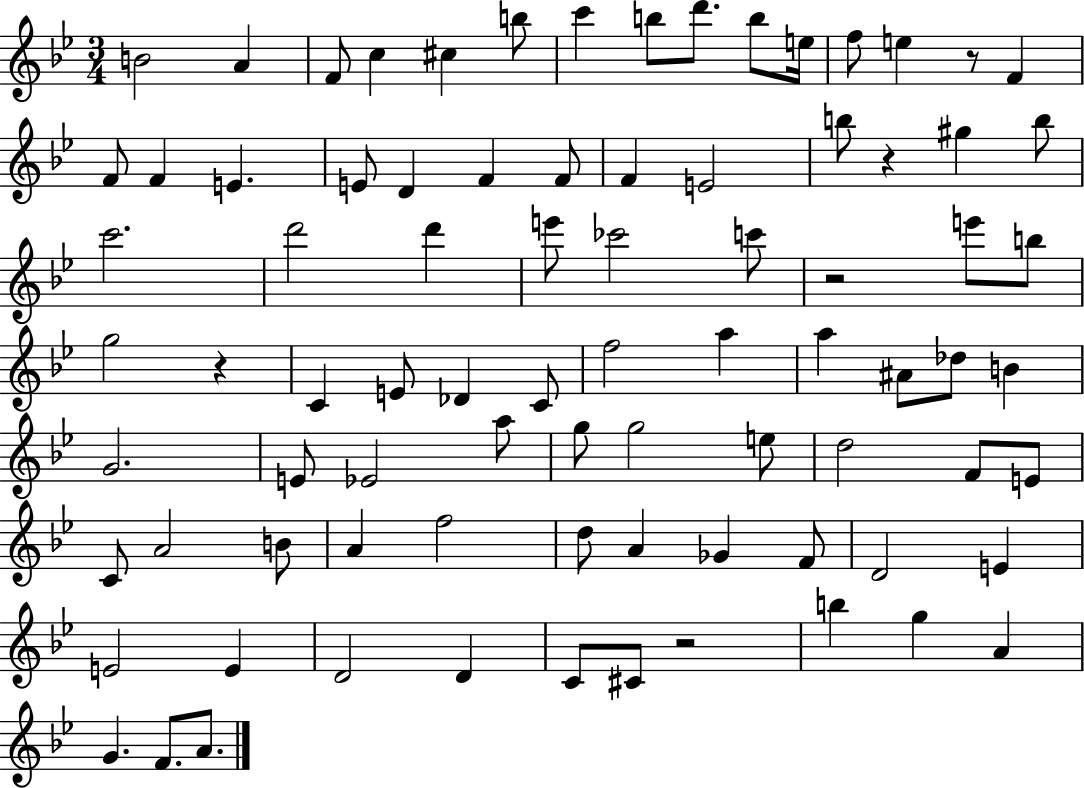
X:1
T:
M:3/4
L:1/8
K:Bb
=B4 A2 | F c2 ^c2 =b | c'2 =b d'3/2 =b =e/2 | f =e2 z F2 |
F F2 =E3 | =E D2 F2 F | F2 =E4 | =b z2 ^g2 =b |
c'6 | d'4 d'2 | =e' _c'4 =c' | z4 =e' =b |
g4 z2 | C2 =E _D2 C | f4 a2 | a2 ^A _d =B2 |
G6 | =E _E4 a | g g4 =e | d4 F =E |
C A4 =B | A2 f4 | d A2 _G2 F | D4 =E2 |
=E4 =E2 | D4 D2 | C ^C z4 | =b2 g2 A2 |
G3 F3/2 A3/2 |]